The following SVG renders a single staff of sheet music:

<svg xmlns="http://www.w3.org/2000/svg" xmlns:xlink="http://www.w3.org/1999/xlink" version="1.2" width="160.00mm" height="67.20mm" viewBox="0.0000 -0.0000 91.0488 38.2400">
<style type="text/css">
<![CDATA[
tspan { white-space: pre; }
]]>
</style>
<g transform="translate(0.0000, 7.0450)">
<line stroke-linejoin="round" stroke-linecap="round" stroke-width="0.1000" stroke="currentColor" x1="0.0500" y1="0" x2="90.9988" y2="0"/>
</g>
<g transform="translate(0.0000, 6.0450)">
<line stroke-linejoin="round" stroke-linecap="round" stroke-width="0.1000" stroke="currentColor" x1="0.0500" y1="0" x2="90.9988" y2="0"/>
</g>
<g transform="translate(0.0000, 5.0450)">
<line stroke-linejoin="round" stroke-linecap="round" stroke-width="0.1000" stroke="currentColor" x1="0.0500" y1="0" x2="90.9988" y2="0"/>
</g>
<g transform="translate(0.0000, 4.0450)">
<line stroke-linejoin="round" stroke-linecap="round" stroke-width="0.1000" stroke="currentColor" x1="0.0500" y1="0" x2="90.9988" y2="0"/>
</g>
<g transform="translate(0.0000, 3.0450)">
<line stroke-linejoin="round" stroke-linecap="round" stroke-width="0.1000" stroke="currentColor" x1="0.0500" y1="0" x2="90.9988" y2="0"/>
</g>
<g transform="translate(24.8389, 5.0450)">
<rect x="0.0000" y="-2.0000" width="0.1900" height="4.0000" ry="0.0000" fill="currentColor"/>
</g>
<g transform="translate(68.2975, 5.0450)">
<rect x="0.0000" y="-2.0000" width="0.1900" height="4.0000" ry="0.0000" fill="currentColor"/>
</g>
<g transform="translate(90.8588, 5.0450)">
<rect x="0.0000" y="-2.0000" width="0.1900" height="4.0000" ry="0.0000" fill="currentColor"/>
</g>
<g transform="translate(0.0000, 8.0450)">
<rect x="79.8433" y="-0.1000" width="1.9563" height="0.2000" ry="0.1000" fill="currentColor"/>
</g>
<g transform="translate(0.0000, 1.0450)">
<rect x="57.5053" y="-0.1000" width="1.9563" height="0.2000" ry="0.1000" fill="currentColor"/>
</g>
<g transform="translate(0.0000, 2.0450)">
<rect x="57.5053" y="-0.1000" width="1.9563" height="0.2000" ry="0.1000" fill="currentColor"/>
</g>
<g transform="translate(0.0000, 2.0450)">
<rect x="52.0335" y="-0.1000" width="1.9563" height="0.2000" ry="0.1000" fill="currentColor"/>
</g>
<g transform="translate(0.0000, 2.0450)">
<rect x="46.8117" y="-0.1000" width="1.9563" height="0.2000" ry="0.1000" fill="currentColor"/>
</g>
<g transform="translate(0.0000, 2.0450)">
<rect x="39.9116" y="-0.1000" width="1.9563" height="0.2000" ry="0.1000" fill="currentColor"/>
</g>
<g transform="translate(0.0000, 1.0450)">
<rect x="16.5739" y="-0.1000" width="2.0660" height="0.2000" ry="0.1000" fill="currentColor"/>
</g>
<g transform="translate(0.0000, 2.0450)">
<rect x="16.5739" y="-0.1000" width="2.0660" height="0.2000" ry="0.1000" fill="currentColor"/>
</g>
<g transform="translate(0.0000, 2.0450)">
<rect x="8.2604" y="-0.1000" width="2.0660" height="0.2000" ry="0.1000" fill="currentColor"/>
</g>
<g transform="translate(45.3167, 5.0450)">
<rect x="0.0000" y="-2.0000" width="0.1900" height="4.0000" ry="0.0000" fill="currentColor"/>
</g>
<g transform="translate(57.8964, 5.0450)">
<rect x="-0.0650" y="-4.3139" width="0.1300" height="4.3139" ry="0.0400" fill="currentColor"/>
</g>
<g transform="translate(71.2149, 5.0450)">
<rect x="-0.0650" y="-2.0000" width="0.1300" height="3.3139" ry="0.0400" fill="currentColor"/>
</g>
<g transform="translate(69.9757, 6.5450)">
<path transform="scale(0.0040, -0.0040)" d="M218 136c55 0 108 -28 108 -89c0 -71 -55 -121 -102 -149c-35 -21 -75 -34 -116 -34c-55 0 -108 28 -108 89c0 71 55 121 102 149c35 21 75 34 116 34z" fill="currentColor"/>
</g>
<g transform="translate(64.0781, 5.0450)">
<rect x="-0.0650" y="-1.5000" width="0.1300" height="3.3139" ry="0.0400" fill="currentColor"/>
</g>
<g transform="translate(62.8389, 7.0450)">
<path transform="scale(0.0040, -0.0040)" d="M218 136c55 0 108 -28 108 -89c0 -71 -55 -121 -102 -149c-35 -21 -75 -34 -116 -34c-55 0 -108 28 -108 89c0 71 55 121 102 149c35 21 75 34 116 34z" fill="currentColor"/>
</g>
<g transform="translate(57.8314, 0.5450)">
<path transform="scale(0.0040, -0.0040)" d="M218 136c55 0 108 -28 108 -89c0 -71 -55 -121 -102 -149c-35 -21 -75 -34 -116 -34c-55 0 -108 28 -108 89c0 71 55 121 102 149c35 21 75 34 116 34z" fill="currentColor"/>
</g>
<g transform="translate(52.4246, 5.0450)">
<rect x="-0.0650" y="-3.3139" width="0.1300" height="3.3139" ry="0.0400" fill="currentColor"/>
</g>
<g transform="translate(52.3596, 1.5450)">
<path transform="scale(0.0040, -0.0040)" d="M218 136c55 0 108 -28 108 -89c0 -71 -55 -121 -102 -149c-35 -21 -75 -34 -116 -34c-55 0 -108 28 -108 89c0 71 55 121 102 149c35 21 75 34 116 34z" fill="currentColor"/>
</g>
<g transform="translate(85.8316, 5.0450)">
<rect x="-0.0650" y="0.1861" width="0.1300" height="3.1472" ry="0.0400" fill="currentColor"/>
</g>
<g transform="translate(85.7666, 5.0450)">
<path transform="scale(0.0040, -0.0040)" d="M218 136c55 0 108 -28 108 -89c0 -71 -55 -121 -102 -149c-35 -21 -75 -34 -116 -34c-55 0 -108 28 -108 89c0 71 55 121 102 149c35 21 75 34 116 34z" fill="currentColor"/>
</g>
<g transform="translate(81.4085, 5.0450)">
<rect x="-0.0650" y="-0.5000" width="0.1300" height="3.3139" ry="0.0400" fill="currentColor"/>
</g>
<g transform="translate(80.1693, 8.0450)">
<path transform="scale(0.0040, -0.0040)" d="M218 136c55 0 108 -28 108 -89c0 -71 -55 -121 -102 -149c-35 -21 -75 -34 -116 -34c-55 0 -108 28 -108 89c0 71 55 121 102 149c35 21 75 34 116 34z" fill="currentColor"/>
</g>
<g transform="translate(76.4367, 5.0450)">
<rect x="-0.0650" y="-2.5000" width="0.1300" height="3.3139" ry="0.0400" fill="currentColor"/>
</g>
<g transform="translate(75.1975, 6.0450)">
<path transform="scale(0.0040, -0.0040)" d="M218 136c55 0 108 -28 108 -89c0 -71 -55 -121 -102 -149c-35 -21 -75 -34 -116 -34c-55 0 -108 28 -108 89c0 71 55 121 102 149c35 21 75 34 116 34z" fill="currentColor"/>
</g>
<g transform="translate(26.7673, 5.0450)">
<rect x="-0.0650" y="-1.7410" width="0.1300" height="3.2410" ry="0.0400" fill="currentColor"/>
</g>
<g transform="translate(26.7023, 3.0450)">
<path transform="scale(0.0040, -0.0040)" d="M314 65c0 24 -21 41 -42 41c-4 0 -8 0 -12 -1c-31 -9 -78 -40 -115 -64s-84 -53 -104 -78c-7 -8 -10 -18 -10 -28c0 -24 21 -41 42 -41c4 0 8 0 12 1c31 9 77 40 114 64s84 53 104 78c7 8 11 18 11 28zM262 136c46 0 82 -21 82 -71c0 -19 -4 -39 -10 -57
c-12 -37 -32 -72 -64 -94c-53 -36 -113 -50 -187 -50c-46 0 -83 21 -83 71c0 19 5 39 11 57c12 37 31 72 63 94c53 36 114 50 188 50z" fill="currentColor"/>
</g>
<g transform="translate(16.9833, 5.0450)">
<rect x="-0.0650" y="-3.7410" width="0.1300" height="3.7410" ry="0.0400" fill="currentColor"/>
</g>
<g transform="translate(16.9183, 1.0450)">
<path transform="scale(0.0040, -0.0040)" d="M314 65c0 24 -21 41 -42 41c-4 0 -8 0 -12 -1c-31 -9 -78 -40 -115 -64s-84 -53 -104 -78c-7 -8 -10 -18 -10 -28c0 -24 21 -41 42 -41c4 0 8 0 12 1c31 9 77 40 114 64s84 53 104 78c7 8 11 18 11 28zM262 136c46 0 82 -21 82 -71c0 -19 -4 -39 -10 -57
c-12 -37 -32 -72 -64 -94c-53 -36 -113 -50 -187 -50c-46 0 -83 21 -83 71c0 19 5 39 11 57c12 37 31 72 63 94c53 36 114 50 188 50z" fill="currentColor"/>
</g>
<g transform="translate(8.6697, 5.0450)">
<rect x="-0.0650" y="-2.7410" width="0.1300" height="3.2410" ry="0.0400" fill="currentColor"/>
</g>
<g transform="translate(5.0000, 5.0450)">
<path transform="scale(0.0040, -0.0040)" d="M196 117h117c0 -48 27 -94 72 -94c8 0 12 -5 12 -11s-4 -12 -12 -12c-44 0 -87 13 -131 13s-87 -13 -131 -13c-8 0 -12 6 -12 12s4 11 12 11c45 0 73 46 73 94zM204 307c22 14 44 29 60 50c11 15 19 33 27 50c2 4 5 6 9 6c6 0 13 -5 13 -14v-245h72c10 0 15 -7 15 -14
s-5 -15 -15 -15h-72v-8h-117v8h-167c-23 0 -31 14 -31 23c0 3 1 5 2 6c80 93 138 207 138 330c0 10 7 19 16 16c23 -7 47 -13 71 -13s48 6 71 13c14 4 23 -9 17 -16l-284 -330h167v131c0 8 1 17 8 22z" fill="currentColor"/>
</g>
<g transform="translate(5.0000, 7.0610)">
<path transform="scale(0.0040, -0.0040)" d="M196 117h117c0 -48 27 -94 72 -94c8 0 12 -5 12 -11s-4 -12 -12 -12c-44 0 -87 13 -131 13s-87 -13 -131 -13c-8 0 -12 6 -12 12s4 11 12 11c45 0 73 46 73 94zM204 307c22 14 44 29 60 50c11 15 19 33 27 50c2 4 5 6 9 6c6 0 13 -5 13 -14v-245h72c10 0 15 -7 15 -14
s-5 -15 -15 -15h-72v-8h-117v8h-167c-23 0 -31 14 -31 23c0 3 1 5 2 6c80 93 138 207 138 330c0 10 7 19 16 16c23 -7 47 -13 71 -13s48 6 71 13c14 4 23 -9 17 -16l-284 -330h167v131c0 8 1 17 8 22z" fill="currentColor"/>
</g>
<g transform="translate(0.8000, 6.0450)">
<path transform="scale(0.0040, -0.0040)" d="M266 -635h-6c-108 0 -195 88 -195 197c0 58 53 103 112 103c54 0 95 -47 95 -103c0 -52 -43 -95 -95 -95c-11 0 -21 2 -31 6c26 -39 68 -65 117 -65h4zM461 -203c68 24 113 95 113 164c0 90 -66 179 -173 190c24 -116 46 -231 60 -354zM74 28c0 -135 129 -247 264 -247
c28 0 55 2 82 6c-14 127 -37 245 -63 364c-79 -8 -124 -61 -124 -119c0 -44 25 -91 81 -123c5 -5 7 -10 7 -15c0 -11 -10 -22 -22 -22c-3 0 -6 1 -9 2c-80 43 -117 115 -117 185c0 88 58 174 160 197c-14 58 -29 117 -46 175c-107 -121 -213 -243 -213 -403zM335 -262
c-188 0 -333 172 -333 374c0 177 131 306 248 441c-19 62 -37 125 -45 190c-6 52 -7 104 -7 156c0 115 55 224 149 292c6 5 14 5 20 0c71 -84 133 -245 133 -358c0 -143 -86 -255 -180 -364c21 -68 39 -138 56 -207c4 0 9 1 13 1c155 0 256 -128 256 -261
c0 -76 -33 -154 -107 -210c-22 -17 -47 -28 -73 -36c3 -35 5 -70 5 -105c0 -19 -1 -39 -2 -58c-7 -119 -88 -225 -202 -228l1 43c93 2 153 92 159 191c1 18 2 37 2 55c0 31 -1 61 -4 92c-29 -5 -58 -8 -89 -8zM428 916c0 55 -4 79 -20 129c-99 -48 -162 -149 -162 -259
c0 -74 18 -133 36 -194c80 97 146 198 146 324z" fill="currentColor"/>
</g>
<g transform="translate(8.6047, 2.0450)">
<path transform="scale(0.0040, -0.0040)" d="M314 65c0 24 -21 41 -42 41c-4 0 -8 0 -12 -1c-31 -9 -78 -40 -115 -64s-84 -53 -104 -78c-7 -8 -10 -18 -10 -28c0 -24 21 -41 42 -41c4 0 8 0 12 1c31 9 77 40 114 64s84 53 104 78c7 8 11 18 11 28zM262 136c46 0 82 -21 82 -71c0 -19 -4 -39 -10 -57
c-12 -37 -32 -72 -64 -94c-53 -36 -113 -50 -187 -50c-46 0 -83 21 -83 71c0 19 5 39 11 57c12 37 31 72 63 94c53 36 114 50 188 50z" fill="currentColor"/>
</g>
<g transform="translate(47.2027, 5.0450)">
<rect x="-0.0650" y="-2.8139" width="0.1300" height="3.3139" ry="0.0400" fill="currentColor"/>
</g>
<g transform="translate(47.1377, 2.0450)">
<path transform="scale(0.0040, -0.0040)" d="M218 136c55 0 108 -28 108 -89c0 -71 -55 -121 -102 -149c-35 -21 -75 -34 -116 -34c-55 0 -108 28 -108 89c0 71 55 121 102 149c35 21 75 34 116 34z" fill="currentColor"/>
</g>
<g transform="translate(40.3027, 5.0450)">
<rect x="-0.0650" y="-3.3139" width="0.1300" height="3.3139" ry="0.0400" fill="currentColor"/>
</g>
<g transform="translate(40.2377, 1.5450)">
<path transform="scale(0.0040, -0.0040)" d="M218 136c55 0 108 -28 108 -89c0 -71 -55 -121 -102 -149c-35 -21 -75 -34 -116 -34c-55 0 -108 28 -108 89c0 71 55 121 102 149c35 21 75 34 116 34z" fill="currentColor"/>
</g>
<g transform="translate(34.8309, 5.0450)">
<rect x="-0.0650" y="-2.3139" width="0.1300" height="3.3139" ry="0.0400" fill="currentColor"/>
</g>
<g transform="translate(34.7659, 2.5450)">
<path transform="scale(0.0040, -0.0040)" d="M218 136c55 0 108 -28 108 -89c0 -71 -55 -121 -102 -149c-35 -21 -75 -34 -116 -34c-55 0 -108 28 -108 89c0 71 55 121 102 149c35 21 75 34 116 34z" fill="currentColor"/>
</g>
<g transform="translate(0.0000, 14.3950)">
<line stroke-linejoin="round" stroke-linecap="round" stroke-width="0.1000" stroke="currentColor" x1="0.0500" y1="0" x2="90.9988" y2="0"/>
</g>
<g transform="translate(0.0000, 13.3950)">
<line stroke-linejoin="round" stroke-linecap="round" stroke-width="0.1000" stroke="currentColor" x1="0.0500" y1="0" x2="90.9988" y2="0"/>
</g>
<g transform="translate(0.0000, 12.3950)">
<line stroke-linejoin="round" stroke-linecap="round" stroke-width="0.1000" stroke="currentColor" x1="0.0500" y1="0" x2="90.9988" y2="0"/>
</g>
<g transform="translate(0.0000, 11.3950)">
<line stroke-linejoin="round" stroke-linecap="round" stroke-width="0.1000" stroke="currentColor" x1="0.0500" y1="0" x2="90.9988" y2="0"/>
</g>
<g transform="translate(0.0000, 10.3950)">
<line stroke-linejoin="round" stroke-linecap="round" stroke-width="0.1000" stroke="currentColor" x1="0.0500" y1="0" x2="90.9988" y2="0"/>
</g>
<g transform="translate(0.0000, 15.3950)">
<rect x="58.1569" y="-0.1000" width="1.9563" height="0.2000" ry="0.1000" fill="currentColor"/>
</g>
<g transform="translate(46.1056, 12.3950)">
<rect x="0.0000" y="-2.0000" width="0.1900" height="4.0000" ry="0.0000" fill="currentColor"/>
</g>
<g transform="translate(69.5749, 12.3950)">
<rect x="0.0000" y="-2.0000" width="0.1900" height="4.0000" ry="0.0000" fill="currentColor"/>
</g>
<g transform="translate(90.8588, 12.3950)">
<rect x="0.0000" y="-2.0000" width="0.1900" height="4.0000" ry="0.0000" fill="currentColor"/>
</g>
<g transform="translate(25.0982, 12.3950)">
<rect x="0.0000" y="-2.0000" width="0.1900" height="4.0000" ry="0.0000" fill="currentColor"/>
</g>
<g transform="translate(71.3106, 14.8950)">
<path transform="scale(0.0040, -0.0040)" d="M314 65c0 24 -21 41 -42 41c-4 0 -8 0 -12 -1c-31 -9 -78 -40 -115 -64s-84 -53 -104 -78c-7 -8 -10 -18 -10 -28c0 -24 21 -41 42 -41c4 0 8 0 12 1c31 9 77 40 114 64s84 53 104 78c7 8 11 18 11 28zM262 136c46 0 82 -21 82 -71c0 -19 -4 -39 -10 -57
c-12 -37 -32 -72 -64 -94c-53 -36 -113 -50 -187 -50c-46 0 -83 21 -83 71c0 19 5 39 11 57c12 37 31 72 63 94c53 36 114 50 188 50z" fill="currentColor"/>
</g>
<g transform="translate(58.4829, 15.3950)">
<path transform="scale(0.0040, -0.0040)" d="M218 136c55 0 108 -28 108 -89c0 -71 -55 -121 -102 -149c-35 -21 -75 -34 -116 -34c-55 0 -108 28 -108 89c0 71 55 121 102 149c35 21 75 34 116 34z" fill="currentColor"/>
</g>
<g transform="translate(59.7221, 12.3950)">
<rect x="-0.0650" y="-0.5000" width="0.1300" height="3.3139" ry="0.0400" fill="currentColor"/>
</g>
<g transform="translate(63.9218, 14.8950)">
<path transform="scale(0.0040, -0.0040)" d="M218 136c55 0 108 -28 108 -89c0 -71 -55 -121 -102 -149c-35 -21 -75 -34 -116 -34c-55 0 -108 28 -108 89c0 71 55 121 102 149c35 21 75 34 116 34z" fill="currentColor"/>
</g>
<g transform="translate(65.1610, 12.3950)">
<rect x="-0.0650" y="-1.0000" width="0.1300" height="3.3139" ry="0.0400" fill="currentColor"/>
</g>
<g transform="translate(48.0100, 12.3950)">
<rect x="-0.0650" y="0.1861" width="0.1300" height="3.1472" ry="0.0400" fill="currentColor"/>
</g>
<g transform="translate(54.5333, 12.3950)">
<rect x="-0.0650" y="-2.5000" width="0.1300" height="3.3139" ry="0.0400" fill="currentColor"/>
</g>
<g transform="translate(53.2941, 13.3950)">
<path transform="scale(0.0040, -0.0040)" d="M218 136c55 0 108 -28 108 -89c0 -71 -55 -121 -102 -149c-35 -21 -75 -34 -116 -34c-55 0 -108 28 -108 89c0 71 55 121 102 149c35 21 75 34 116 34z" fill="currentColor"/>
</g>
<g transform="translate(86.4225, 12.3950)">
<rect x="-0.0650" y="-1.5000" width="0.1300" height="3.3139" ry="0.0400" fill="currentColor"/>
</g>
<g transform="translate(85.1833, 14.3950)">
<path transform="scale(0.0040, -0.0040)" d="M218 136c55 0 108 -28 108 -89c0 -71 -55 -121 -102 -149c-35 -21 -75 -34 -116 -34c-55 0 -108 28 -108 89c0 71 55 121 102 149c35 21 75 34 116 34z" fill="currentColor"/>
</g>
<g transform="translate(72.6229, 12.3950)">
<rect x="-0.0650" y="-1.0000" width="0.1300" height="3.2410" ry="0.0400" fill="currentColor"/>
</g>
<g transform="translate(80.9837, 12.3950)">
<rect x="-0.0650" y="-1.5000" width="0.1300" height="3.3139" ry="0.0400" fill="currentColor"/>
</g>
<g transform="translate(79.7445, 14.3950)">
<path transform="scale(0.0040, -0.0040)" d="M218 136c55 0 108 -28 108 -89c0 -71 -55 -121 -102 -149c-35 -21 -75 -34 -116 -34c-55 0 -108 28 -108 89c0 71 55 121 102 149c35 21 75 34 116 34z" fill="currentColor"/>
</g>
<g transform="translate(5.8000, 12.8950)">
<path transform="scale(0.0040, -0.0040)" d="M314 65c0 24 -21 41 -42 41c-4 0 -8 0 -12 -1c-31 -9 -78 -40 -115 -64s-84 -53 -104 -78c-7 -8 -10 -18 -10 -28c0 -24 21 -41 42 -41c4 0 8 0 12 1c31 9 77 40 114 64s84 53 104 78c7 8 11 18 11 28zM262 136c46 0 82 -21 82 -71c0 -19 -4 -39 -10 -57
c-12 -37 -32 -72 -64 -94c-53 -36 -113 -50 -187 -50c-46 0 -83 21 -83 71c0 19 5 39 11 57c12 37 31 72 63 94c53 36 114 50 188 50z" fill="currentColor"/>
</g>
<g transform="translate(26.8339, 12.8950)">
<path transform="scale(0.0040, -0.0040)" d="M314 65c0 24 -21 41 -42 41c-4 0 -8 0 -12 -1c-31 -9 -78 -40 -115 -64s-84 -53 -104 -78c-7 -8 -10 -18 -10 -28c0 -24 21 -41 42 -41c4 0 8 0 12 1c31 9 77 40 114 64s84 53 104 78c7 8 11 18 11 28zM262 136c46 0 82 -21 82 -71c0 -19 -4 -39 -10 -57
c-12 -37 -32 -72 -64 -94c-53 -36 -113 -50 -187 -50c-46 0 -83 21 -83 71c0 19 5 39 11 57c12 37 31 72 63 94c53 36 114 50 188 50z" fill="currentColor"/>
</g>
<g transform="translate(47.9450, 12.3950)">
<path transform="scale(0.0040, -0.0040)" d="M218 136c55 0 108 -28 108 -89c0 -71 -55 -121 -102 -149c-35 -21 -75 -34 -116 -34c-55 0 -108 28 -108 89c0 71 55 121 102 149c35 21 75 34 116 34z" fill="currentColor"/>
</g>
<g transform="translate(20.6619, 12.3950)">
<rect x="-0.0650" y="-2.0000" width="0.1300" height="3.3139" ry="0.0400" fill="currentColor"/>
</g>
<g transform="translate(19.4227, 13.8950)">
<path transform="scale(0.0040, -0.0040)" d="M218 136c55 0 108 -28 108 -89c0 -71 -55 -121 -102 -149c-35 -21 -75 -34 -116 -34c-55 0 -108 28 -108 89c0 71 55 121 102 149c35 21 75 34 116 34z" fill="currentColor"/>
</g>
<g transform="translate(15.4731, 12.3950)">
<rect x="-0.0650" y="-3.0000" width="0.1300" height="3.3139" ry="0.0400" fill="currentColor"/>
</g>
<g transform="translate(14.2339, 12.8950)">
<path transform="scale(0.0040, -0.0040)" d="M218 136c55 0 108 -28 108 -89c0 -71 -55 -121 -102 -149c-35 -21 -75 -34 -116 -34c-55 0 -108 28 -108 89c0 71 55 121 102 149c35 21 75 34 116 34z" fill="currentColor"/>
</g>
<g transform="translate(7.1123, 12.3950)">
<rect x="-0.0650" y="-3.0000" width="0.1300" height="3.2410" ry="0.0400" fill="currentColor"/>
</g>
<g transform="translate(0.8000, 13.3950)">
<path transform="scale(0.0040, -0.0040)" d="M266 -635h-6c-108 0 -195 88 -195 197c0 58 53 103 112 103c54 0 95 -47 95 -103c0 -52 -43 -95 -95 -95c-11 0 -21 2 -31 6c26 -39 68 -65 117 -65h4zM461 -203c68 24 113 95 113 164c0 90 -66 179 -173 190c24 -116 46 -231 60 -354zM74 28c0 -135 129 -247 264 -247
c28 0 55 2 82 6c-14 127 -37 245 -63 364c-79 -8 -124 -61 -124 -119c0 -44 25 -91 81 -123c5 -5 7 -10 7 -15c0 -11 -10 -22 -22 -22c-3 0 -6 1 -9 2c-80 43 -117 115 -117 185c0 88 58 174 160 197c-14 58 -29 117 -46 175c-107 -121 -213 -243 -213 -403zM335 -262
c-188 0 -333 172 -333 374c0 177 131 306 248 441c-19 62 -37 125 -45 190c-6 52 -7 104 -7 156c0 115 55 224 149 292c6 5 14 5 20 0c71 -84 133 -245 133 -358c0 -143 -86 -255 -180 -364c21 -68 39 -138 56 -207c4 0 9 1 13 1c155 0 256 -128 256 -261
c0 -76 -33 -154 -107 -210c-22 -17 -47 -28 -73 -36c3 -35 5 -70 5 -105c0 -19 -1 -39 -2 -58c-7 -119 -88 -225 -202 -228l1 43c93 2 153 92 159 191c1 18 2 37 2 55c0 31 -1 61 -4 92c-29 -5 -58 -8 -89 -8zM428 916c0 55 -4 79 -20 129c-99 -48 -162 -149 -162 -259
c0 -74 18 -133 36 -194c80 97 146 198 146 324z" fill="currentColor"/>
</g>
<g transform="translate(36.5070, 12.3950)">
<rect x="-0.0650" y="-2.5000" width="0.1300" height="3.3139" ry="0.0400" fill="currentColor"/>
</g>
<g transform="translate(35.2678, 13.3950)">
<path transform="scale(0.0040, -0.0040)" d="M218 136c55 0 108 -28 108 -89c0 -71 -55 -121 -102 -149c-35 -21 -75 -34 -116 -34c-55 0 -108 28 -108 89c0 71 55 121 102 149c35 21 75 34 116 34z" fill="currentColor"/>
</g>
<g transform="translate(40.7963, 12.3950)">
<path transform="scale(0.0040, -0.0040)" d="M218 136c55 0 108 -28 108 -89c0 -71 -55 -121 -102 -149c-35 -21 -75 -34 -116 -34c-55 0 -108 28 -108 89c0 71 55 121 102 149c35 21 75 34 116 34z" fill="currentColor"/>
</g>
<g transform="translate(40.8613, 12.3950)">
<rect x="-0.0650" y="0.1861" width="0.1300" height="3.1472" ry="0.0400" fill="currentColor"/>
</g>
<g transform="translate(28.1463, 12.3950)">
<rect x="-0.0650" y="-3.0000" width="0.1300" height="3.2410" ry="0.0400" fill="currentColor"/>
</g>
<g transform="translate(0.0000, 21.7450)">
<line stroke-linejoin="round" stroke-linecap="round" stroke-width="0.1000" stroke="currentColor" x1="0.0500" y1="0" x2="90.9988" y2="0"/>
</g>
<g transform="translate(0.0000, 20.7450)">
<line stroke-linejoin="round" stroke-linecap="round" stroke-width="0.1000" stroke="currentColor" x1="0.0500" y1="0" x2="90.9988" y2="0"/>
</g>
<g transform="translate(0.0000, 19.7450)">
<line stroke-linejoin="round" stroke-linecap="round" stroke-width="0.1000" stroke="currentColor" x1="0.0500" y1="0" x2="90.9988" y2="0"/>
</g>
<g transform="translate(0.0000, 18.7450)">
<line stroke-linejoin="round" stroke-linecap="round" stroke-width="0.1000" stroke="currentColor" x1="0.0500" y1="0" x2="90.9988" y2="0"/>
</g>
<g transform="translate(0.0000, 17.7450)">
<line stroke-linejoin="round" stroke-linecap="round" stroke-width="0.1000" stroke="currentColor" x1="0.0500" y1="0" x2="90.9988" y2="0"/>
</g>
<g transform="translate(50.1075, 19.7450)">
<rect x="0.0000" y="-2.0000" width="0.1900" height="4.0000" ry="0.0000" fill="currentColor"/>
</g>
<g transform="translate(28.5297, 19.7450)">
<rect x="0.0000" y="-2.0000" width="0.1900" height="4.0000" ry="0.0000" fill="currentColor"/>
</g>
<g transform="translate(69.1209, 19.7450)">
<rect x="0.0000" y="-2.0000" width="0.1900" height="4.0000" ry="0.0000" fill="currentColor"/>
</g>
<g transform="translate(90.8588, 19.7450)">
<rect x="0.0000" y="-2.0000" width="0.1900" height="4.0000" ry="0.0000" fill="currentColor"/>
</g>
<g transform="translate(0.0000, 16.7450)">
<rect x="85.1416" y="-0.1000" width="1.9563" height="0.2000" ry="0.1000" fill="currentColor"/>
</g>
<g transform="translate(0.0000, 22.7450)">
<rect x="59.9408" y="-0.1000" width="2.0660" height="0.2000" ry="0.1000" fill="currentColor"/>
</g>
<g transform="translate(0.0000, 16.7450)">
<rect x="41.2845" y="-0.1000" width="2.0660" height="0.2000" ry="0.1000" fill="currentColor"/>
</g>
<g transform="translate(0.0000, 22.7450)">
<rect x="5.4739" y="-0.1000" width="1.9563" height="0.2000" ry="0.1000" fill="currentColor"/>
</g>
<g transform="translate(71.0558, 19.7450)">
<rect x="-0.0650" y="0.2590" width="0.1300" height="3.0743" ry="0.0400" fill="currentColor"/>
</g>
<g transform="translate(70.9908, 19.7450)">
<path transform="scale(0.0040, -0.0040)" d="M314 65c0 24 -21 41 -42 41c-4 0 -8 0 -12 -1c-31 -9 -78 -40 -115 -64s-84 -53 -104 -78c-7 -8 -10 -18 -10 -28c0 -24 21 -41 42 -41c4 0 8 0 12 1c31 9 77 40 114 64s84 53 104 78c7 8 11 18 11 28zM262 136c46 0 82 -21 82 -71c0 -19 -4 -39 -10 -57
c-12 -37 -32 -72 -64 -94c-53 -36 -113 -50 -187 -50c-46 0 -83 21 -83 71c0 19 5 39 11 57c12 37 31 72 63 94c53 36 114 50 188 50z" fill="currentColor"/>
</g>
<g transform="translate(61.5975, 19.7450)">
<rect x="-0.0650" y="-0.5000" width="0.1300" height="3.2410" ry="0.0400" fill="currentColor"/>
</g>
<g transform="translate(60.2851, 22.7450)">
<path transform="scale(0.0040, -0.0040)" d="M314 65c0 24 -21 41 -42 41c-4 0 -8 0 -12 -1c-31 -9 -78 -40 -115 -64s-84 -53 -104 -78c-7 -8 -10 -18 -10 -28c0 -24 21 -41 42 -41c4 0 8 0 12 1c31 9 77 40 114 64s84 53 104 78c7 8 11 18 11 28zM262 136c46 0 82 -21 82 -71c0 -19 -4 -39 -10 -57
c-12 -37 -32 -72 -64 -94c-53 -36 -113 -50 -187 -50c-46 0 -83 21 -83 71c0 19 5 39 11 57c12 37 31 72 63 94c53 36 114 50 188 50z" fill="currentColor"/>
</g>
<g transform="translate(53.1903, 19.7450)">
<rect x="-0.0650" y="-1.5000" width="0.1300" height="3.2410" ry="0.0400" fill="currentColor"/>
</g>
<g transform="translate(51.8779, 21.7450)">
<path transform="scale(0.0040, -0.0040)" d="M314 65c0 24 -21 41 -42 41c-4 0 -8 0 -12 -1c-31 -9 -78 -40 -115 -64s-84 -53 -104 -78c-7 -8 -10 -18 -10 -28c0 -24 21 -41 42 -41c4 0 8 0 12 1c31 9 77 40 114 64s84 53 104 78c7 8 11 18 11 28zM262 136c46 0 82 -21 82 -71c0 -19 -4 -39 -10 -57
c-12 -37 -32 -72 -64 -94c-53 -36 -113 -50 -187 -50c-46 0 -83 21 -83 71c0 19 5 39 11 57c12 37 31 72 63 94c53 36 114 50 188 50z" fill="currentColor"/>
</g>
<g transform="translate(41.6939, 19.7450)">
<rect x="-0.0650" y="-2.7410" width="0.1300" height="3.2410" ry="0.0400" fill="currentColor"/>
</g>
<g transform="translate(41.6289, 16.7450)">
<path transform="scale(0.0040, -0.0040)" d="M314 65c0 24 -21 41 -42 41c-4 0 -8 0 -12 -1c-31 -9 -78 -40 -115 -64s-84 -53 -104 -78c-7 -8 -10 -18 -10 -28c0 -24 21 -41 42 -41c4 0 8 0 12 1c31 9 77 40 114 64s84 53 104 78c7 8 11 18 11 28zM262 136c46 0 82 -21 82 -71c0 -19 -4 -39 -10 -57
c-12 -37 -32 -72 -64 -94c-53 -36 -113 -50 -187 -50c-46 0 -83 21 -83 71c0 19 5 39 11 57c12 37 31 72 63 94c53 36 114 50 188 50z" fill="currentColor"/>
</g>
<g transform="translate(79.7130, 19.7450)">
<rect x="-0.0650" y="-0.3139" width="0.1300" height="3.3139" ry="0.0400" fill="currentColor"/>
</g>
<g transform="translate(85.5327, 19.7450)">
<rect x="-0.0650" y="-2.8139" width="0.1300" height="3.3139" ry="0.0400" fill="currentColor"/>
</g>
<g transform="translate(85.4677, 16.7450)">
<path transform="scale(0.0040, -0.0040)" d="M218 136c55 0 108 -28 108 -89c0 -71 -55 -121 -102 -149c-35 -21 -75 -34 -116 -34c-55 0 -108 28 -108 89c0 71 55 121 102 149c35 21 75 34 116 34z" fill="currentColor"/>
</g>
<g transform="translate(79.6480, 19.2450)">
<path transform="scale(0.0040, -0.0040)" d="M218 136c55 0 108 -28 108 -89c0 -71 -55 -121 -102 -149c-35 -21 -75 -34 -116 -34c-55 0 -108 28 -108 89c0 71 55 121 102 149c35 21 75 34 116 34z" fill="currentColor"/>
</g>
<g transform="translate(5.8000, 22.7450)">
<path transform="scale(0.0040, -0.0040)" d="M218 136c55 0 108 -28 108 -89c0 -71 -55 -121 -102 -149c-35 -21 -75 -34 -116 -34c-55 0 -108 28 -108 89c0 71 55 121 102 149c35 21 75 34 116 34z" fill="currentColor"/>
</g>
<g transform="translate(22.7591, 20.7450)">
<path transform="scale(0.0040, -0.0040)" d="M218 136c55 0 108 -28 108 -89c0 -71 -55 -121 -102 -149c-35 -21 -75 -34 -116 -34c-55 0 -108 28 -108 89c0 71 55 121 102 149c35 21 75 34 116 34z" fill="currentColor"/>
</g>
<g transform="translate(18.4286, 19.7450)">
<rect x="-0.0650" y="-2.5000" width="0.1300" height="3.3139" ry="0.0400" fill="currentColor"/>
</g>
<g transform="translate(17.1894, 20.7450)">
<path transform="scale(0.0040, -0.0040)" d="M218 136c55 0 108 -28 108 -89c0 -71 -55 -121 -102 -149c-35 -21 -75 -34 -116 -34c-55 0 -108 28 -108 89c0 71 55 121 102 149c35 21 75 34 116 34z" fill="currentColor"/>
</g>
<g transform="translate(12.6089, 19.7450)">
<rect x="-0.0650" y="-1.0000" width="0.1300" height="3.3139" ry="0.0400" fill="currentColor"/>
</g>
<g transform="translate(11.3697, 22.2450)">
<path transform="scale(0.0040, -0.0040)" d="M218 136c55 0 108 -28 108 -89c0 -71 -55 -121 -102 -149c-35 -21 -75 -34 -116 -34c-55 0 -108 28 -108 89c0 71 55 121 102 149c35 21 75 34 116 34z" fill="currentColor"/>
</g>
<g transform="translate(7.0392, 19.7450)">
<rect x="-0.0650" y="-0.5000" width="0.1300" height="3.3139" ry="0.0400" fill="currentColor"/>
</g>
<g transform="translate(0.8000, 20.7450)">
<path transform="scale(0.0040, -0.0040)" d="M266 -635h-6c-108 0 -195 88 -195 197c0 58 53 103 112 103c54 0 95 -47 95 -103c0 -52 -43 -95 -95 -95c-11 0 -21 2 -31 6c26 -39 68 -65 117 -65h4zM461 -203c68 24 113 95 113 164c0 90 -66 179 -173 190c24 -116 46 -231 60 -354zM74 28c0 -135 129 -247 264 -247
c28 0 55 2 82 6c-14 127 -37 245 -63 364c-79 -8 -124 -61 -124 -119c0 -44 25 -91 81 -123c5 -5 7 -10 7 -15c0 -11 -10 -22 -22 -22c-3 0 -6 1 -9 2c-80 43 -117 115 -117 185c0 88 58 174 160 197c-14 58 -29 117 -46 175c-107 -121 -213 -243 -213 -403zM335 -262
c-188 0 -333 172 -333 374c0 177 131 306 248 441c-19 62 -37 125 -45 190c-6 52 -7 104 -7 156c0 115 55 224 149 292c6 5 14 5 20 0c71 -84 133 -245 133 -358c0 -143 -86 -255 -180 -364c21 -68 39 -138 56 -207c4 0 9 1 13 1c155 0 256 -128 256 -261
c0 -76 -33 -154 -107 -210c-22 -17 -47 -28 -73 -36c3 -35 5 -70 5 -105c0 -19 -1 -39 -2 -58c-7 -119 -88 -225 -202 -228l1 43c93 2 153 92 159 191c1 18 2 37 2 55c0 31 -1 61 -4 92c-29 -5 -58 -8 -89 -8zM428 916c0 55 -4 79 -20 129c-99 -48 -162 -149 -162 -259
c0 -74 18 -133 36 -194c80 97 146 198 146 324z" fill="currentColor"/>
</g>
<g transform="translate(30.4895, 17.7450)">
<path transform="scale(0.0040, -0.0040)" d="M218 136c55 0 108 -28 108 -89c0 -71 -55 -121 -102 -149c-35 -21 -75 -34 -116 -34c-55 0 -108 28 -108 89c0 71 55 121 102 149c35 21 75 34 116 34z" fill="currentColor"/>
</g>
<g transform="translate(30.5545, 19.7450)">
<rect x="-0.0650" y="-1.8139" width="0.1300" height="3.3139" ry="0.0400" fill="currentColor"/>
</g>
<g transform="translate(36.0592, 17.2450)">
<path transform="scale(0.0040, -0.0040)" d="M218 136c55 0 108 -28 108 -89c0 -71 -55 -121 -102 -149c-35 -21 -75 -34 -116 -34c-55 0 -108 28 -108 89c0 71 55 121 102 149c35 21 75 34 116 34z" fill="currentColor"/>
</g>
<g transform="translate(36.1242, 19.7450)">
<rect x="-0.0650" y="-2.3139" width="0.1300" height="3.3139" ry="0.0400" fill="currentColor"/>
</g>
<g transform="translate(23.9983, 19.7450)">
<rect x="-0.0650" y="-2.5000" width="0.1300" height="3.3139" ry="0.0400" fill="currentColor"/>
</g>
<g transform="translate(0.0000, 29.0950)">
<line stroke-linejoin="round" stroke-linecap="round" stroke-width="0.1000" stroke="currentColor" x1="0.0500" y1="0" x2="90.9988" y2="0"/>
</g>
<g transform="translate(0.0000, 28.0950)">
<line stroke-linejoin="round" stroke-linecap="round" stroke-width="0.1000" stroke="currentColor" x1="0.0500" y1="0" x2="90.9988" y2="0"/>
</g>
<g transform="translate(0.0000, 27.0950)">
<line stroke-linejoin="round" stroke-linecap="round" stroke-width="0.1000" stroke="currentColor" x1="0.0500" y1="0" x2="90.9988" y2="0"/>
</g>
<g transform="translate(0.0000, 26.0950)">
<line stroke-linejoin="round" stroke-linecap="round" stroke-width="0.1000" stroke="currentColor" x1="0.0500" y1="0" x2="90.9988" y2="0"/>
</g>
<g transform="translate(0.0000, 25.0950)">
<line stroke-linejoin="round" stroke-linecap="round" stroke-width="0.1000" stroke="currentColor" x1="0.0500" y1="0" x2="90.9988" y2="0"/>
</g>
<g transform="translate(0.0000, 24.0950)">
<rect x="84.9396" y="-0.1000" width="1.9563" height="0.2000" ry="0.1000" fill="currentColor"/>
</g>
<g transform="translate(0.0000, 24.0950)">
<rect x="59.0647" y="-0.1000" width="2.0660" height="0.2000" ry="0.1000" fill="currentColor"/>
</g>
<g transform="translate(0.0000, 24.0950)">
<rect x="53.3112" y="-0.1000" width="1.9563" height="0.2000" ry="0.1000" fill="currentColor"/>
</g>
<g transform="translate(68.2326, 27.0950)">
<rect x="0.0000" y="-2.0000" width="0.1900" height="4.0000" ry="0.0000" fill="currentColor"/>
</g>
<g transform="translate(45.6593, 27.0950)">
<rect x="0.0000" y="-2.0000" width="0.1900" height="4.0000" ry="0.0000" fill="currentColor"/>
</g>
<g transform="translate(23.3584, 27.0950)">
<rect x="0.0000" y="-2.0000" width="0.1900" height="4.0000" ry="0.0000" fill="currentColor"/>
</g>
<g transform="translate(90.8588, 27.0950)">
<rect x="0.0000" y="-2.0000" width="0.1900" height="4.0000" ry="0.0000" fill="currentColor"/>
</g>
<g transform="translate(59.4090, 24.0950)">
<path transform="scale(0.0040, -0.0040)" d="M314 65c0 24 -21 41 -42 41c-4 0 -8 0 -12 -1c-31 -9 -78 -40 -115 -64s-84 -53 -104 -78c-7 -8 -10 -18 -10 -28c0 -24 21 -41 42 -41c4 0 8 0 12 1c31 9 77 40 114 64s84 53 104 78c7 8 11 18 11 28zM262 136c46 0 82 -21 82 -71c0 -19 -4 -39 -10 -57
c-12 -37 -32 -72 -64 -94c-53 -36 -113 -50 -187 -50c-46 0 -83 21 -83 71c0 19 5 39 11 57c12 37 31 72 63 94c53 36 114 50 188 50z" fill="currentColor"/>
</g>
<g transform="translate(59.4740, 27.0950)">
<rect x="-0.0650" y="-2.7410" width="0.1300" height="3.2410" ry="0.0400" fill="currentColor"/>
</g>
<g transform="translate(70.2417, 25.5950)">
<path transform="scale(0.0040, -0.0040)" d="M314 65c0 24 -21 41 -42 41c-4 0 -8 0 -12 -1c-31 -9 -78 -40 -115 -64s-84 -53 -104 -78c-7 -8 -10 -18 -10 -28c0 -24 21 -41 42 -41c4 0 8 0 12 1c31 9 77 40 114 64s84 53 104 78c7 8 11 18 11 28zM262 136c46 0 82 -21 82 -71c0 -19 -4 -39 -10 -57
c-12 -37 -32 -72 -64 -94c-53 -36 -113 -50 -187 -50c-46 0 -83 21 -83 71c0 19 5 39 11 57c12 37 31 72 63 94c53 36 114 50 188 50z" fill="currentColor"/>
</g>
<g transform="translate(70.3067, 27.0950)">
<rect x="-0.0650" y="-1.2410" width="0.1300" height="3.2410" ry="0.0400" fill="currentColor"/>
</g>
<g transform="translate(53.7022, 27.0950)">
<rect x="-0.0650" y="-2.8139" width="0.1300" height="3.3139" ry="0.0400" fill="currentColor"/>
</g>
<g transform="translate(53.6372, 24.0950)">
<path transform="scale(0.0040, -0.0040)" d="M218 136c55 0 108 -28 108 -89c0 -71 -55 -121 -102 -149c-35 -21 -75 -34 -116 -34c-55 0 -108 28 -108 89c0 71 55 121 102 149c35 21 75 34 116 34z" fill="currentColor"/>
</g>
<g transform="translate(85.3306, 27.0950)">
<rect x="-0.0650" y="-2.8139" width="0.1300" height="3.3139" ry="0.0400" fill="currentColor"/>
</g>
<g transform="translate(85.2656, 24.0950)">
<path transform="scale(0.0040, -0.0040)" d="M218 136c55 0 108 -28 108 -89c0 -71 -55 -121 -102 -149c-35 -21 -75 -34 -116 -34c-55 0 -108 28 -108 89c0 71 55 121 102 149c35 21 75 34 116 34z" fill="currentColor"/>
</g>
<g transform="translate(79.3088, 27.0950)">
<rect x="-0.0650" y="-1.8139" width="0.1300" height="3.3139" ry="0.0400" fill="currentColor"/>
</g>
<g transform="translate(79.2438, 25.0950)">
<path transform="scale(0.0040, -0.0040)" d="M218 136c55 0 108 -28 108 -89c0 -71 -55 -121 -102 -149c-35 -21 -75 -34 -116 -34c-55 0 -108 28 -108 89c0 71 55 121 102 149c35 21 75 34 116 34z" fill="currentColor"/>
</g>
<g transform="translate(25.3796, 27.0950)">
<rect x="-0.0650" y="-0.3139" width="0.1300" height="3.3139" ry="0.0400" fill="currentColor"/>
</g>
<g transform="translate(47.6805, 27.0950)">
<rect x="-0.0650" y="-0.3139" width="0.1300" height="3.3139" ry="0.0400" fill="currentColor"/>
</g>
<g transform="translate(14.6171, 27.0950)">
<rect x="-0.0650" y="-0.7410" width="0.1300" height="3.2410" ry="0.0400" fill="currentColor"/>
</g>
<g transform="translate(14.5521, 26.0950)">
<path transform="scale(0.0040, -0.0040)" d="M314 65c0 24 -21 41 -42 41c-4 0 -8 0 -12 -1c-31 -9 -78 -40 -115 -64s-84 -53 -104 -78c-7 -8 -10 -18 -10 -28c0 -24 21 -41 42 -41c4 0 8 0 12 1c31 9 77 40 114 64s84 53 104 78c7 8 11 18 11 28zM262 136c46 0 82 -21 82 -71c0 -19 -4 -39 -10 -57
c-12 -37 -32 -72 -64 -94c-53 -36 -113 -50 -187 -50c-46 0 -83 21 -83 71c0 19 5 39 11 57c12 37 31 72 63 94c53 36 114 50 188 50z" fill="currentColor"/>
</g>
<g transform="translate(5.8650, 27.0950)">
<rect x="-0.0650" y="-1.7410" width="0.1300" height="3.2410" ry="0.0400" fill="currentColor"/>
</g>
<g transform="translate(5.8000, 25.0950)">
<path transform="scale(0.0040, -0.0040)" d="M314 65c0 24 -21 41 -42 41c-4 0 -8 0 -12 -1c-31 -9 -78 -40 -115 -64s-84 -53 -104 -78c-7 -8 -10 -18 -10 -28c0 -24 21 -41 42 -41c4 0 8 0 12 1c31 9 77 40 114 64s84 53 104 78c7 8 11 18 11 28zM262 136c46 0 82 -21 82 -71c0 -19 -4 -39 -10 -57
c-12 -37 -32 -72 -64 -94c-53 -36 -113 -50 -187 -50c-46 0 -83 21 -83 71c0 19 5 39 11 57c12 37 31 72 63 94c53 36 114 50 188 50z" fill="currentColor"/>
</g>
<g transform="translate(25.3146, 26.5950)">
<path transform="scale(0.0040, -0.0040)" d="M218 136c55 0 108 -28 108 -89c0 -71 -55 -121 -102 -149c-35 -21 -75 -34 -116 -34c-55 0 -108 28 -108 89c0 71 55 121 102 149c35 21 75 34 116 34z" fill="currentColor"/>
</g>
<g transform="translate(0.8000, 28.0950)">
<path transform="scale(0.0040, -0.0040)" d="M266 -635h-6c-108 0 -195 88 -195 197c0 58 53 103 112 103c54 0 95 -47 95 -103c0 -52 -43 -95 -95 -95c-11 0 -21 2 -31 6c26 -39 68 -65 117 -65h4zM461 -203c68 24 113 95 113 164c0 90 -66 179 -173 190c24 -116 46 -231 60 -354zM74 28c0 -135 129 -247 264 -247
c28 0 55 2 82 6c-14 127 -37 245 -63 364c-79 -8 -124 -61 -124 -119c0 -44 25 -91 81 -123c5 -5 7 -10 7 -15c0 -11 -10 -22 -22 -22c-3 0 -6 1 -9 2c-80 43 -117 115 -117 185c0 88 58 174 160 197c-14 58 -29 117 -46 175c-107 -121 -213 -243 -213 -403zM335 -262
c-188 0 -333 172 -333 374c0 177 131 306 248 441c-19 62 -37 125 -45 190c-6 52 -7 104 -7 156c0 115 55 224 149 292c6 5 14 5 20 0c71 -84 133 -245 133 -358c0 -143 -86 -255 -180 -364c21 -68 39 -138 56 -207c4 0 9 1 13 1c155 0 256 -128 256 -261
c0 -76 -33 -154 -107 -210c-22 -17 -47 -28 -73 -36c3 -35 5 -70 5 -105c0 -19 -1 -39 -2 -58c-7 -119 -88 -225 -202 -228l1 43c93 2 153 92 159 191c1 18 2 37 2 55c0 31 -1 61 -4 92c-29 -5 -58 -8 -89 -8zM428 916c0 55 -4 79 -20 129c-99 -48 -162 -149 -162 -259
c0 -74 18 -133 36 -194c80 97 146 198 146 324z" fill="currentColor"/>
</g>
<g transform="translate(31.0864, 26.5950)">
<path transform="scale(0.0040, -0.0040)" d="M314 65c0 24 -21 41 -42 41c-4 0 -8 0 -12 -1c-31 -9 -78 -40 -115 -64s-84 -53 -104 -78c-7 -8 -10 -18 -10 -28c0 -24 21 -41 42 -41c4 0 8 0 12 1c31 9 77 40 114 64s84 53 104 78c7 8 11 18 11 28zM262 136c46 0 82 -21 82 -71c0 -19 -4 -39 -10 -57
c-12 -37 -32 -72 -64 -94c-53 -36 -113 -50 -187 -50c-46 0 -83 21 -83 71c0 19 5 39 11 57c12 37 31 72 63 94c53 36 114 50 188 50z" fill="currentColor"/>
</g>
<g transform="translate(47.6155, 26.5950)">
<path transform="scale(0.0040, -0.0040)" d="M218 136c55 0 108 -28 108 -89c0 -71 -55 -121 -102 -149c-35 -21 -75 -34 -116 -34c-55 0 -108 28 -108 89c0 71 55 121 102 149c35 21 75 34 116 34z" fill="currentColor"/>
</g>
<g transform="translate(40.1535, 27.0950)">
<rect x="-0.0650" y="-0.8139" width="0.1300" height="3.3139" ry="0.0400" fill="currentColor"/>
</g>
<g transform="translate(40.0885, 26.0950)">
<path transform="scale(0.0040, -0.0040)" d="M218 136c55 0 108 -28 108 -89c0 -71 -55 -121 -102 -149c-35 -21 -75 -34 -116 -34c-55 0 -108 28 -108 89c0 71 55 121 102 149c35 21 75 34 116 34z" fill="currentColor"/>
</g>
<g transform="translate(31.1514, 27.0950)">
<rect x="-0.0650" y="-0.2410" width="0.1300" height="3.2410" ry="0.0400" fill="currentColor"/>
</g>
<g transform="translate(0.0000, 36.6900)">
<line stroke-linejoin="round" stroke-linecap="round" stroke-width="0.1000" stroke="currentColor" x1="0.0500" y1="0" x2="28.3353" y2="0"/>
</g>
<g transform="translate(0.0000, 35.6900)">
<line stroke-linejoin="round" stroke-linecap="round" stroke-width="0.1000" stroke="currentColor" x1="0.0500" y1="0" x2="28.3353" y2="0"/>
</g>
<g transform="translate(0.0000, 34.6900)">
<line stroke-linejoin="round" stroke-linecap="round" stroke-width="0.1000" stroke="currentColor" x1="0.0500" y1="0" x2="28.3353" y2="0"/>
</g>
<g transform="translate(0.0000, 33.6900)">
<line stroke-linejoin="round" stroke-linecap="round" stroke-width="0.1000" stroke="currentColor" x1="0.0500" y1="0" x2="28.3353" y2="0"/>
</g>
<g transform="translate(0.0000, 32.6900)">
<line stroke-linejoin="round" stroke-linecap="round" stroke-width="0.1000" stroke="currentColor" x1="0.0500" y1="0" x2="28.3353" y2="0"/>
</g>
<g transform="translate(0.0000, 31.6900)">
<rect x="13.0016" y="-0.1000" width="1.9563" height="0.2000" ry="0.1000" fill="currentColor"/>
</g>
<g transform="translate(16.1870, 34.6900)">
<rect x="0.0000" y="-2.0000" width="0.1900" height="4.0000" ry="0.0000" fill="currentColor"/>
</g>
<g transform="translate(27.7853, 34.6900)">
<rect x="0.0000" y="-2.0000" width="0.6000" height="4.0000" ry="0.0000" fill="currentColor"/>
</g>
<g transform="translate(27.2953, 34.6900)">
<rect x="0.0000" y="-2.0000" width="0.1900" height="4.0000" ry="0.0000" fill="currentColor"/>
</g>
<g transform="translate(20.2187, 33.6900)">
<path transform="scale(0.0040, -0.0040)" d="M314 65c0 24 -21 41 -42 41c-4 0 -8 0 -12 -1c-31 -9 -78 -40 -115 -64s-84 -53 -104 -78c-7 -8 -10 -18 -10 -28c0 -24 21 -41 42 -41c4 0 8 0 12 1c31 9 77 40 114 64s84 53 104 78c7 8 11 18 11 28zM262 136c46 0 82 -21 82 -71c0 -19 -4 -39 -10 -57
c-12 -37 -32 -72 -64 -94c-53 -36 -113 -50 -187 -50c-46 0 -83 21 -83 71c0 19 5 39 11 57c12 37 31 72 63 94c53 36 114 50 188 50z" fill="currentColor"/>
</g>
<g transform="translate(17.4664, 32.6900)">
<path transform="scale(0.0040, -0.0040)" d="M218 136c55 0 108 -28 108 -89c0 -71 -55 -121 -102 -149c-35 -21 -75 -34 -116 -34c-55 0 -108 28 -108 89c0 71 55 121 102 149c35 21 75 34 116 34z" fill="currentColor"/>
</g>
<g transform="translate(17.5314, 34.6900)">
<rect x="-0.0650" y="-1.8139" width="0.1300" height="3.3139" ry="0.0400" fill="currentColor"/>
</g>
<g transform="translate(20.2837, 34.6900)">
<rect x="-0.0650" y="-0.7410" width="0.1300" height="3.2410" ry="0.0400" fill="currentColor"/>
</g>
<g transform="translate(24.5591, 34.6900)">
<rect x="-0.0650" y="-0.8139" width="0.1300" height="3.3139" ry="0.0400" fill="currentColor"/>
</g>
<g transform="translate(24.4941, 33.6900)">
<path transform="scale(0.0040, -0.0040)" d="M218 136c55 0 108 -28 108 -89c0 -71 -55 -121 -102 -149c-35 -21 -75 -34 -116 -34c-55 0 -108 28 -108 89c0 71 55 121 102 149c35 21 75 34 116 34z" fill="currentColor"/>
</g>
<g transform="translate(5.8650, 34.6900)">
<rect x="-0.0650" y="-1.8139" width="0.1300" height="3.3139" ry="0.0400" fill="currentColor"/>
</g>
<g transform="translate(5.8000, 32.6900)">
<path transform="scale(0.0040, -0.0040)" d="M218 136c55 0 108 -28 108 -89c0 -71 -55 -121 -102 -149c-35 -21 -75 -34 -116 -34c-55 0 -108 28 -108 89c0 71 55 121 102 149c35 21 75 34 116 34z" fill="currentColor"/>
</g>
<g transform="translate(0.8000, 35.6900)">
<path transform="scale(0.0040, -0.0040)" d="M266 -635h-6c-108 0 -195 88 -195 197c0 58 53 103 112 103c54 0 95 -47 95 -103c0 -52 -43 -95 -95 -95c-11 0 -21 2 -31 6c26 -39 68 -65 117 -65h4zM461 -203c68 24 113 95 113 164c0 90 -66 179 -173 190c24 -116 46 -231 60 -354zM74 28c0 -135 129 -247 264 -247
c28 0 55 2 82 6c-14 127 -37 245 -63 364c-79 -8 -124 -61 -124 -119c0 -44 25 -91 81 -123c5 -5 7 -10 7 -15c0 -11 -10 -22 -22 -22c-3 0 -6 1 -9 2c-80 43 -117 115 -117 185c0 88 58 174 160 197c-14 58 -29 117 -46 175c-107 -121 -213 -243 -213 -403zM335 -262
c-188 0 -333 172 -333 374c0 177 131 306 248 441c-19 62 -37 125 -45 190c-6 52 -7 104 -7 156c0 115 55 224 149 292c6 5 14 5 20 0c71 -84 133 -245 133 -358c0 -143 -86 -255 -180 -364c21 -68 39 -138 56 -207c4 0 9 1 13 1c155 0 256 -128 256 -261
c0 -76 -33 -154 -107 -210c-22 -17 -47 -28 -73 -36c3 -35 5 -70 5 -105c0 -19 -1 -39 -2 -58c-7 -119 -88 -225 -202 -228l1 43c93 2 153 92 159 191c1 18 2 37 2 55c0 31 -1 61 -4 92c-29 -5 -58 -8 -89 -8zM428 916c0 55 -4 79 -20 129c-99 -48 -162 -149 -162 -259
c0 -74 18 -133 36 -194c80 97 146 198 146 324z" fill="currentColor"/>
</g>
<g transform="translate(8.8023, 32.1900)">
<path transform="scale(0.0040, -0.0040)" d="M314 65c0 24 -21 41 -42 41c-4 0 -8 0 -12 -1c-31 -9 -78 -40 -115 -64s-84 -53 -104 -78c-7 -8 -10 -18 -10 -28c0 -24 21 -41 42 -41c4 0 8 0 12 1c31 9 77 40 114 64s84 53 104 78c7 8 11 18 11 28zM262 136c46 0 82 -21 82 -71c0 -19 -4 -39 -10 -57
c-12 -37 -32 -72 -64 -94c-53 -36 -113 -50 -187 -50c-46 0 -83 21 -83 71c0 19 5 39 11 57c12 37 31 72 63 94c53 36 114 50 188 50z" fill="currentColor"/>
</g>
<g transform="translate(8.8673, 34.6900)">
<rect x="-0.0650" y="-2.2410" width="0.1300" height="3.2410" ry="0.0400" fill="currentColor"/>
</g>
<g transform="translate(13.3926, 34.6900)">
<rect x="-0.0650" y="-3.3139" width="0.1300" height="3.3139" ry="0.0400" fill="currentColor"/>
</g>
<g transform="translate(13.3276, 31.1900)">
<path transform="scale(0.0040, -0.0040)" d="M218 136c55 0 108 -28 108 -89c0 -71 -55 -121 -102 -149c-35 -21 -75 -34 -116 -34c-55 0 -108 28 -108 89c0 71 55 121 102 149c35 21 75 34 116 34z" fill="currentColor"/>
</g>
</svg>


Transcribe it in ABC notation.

X:1
T:
M:4/4
L:1/8
K:C
a4 c'4 | f4 g2 b2 | a2 b2 d'2 E2 | F2 G2 C2 B2 |
A4 A2 F2 | A4 G2 B2 | B2 G2 C2 D2 | D4 E2 E2 |
C2 D2 G2 G2 | f2 g2 a4 | E4 C4 | B4 c2 a2 |
f4 d4 | c2 c4 d2 | c2 a2 a4 | e4 f2 a2 |
f2 g4 b2 | f2 d4 d2 |]